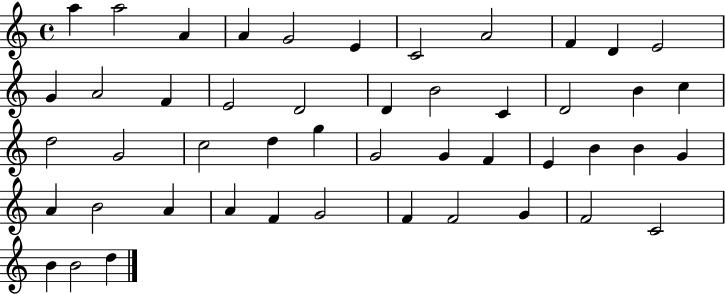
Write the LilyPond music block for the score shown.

{
  \clef treble
  \time 4/4
  \defaultTimeSignature
  \key c \major
  a''4 a''2 a'4 | a'4 g'2 e'4 | c'2 a'2 | f'4 d'4 e'2 | \break g'4 a'2 f'4 | e'2 d'2 | d'4 b'2 c'4 | d'2 b'4 c''4 | \break d''2 g'2 | c''2 d''4 g''4 | g'2 g'4 f'4 | e'4 b'4 b'4 g'4 | \break a'4 b'2 a'4 | a'4 f'4 g'2 | f'4 f'2 g'4 | f'2 c'2 | \break b'4 b'2 d''4 | \bar "|."
}